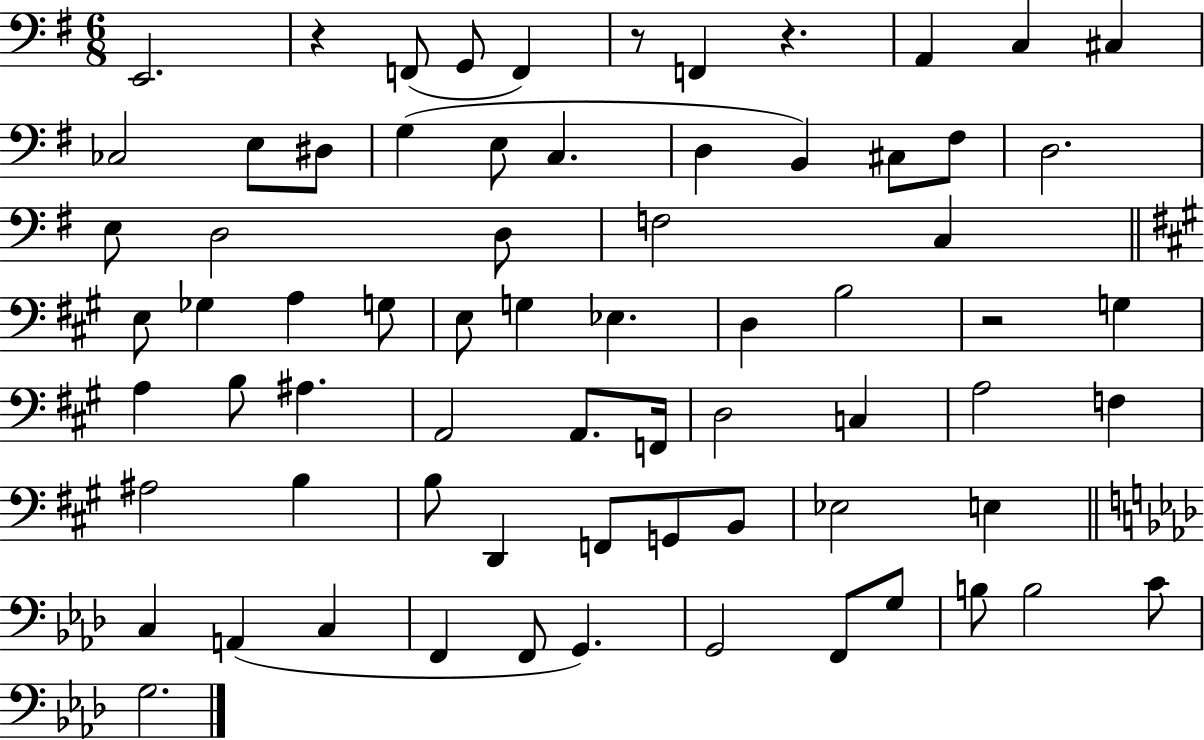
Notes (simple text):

E2/h. R/q F2/e G2/e F2/q R/e F2/q R/q. A2/q C3/q C#3/q Cb3/h E3/e D#3/e G3/q E3/e C3/q. D3/q B2/q C#3/e F#3/e D3/h. E3/e D3/h D3/e F3/h C3/q E3/e Gb3/q A3/q G3/e E3/e G3/q Eb3/q. D3/q B3/h R/h G3/q A3/q B3/e A#3/q. A2/h A2/e. F2/s D3/h C3/q A3/h F3/q A#3/h B3/q B3/e D2/q F2/e G2/e B2/e Eb3/h E3/q C3/q A2/q C3/q F2/q F2/e G2/q. G2/h F2/e G3/e B3/e B3/h C4/e G3/h.